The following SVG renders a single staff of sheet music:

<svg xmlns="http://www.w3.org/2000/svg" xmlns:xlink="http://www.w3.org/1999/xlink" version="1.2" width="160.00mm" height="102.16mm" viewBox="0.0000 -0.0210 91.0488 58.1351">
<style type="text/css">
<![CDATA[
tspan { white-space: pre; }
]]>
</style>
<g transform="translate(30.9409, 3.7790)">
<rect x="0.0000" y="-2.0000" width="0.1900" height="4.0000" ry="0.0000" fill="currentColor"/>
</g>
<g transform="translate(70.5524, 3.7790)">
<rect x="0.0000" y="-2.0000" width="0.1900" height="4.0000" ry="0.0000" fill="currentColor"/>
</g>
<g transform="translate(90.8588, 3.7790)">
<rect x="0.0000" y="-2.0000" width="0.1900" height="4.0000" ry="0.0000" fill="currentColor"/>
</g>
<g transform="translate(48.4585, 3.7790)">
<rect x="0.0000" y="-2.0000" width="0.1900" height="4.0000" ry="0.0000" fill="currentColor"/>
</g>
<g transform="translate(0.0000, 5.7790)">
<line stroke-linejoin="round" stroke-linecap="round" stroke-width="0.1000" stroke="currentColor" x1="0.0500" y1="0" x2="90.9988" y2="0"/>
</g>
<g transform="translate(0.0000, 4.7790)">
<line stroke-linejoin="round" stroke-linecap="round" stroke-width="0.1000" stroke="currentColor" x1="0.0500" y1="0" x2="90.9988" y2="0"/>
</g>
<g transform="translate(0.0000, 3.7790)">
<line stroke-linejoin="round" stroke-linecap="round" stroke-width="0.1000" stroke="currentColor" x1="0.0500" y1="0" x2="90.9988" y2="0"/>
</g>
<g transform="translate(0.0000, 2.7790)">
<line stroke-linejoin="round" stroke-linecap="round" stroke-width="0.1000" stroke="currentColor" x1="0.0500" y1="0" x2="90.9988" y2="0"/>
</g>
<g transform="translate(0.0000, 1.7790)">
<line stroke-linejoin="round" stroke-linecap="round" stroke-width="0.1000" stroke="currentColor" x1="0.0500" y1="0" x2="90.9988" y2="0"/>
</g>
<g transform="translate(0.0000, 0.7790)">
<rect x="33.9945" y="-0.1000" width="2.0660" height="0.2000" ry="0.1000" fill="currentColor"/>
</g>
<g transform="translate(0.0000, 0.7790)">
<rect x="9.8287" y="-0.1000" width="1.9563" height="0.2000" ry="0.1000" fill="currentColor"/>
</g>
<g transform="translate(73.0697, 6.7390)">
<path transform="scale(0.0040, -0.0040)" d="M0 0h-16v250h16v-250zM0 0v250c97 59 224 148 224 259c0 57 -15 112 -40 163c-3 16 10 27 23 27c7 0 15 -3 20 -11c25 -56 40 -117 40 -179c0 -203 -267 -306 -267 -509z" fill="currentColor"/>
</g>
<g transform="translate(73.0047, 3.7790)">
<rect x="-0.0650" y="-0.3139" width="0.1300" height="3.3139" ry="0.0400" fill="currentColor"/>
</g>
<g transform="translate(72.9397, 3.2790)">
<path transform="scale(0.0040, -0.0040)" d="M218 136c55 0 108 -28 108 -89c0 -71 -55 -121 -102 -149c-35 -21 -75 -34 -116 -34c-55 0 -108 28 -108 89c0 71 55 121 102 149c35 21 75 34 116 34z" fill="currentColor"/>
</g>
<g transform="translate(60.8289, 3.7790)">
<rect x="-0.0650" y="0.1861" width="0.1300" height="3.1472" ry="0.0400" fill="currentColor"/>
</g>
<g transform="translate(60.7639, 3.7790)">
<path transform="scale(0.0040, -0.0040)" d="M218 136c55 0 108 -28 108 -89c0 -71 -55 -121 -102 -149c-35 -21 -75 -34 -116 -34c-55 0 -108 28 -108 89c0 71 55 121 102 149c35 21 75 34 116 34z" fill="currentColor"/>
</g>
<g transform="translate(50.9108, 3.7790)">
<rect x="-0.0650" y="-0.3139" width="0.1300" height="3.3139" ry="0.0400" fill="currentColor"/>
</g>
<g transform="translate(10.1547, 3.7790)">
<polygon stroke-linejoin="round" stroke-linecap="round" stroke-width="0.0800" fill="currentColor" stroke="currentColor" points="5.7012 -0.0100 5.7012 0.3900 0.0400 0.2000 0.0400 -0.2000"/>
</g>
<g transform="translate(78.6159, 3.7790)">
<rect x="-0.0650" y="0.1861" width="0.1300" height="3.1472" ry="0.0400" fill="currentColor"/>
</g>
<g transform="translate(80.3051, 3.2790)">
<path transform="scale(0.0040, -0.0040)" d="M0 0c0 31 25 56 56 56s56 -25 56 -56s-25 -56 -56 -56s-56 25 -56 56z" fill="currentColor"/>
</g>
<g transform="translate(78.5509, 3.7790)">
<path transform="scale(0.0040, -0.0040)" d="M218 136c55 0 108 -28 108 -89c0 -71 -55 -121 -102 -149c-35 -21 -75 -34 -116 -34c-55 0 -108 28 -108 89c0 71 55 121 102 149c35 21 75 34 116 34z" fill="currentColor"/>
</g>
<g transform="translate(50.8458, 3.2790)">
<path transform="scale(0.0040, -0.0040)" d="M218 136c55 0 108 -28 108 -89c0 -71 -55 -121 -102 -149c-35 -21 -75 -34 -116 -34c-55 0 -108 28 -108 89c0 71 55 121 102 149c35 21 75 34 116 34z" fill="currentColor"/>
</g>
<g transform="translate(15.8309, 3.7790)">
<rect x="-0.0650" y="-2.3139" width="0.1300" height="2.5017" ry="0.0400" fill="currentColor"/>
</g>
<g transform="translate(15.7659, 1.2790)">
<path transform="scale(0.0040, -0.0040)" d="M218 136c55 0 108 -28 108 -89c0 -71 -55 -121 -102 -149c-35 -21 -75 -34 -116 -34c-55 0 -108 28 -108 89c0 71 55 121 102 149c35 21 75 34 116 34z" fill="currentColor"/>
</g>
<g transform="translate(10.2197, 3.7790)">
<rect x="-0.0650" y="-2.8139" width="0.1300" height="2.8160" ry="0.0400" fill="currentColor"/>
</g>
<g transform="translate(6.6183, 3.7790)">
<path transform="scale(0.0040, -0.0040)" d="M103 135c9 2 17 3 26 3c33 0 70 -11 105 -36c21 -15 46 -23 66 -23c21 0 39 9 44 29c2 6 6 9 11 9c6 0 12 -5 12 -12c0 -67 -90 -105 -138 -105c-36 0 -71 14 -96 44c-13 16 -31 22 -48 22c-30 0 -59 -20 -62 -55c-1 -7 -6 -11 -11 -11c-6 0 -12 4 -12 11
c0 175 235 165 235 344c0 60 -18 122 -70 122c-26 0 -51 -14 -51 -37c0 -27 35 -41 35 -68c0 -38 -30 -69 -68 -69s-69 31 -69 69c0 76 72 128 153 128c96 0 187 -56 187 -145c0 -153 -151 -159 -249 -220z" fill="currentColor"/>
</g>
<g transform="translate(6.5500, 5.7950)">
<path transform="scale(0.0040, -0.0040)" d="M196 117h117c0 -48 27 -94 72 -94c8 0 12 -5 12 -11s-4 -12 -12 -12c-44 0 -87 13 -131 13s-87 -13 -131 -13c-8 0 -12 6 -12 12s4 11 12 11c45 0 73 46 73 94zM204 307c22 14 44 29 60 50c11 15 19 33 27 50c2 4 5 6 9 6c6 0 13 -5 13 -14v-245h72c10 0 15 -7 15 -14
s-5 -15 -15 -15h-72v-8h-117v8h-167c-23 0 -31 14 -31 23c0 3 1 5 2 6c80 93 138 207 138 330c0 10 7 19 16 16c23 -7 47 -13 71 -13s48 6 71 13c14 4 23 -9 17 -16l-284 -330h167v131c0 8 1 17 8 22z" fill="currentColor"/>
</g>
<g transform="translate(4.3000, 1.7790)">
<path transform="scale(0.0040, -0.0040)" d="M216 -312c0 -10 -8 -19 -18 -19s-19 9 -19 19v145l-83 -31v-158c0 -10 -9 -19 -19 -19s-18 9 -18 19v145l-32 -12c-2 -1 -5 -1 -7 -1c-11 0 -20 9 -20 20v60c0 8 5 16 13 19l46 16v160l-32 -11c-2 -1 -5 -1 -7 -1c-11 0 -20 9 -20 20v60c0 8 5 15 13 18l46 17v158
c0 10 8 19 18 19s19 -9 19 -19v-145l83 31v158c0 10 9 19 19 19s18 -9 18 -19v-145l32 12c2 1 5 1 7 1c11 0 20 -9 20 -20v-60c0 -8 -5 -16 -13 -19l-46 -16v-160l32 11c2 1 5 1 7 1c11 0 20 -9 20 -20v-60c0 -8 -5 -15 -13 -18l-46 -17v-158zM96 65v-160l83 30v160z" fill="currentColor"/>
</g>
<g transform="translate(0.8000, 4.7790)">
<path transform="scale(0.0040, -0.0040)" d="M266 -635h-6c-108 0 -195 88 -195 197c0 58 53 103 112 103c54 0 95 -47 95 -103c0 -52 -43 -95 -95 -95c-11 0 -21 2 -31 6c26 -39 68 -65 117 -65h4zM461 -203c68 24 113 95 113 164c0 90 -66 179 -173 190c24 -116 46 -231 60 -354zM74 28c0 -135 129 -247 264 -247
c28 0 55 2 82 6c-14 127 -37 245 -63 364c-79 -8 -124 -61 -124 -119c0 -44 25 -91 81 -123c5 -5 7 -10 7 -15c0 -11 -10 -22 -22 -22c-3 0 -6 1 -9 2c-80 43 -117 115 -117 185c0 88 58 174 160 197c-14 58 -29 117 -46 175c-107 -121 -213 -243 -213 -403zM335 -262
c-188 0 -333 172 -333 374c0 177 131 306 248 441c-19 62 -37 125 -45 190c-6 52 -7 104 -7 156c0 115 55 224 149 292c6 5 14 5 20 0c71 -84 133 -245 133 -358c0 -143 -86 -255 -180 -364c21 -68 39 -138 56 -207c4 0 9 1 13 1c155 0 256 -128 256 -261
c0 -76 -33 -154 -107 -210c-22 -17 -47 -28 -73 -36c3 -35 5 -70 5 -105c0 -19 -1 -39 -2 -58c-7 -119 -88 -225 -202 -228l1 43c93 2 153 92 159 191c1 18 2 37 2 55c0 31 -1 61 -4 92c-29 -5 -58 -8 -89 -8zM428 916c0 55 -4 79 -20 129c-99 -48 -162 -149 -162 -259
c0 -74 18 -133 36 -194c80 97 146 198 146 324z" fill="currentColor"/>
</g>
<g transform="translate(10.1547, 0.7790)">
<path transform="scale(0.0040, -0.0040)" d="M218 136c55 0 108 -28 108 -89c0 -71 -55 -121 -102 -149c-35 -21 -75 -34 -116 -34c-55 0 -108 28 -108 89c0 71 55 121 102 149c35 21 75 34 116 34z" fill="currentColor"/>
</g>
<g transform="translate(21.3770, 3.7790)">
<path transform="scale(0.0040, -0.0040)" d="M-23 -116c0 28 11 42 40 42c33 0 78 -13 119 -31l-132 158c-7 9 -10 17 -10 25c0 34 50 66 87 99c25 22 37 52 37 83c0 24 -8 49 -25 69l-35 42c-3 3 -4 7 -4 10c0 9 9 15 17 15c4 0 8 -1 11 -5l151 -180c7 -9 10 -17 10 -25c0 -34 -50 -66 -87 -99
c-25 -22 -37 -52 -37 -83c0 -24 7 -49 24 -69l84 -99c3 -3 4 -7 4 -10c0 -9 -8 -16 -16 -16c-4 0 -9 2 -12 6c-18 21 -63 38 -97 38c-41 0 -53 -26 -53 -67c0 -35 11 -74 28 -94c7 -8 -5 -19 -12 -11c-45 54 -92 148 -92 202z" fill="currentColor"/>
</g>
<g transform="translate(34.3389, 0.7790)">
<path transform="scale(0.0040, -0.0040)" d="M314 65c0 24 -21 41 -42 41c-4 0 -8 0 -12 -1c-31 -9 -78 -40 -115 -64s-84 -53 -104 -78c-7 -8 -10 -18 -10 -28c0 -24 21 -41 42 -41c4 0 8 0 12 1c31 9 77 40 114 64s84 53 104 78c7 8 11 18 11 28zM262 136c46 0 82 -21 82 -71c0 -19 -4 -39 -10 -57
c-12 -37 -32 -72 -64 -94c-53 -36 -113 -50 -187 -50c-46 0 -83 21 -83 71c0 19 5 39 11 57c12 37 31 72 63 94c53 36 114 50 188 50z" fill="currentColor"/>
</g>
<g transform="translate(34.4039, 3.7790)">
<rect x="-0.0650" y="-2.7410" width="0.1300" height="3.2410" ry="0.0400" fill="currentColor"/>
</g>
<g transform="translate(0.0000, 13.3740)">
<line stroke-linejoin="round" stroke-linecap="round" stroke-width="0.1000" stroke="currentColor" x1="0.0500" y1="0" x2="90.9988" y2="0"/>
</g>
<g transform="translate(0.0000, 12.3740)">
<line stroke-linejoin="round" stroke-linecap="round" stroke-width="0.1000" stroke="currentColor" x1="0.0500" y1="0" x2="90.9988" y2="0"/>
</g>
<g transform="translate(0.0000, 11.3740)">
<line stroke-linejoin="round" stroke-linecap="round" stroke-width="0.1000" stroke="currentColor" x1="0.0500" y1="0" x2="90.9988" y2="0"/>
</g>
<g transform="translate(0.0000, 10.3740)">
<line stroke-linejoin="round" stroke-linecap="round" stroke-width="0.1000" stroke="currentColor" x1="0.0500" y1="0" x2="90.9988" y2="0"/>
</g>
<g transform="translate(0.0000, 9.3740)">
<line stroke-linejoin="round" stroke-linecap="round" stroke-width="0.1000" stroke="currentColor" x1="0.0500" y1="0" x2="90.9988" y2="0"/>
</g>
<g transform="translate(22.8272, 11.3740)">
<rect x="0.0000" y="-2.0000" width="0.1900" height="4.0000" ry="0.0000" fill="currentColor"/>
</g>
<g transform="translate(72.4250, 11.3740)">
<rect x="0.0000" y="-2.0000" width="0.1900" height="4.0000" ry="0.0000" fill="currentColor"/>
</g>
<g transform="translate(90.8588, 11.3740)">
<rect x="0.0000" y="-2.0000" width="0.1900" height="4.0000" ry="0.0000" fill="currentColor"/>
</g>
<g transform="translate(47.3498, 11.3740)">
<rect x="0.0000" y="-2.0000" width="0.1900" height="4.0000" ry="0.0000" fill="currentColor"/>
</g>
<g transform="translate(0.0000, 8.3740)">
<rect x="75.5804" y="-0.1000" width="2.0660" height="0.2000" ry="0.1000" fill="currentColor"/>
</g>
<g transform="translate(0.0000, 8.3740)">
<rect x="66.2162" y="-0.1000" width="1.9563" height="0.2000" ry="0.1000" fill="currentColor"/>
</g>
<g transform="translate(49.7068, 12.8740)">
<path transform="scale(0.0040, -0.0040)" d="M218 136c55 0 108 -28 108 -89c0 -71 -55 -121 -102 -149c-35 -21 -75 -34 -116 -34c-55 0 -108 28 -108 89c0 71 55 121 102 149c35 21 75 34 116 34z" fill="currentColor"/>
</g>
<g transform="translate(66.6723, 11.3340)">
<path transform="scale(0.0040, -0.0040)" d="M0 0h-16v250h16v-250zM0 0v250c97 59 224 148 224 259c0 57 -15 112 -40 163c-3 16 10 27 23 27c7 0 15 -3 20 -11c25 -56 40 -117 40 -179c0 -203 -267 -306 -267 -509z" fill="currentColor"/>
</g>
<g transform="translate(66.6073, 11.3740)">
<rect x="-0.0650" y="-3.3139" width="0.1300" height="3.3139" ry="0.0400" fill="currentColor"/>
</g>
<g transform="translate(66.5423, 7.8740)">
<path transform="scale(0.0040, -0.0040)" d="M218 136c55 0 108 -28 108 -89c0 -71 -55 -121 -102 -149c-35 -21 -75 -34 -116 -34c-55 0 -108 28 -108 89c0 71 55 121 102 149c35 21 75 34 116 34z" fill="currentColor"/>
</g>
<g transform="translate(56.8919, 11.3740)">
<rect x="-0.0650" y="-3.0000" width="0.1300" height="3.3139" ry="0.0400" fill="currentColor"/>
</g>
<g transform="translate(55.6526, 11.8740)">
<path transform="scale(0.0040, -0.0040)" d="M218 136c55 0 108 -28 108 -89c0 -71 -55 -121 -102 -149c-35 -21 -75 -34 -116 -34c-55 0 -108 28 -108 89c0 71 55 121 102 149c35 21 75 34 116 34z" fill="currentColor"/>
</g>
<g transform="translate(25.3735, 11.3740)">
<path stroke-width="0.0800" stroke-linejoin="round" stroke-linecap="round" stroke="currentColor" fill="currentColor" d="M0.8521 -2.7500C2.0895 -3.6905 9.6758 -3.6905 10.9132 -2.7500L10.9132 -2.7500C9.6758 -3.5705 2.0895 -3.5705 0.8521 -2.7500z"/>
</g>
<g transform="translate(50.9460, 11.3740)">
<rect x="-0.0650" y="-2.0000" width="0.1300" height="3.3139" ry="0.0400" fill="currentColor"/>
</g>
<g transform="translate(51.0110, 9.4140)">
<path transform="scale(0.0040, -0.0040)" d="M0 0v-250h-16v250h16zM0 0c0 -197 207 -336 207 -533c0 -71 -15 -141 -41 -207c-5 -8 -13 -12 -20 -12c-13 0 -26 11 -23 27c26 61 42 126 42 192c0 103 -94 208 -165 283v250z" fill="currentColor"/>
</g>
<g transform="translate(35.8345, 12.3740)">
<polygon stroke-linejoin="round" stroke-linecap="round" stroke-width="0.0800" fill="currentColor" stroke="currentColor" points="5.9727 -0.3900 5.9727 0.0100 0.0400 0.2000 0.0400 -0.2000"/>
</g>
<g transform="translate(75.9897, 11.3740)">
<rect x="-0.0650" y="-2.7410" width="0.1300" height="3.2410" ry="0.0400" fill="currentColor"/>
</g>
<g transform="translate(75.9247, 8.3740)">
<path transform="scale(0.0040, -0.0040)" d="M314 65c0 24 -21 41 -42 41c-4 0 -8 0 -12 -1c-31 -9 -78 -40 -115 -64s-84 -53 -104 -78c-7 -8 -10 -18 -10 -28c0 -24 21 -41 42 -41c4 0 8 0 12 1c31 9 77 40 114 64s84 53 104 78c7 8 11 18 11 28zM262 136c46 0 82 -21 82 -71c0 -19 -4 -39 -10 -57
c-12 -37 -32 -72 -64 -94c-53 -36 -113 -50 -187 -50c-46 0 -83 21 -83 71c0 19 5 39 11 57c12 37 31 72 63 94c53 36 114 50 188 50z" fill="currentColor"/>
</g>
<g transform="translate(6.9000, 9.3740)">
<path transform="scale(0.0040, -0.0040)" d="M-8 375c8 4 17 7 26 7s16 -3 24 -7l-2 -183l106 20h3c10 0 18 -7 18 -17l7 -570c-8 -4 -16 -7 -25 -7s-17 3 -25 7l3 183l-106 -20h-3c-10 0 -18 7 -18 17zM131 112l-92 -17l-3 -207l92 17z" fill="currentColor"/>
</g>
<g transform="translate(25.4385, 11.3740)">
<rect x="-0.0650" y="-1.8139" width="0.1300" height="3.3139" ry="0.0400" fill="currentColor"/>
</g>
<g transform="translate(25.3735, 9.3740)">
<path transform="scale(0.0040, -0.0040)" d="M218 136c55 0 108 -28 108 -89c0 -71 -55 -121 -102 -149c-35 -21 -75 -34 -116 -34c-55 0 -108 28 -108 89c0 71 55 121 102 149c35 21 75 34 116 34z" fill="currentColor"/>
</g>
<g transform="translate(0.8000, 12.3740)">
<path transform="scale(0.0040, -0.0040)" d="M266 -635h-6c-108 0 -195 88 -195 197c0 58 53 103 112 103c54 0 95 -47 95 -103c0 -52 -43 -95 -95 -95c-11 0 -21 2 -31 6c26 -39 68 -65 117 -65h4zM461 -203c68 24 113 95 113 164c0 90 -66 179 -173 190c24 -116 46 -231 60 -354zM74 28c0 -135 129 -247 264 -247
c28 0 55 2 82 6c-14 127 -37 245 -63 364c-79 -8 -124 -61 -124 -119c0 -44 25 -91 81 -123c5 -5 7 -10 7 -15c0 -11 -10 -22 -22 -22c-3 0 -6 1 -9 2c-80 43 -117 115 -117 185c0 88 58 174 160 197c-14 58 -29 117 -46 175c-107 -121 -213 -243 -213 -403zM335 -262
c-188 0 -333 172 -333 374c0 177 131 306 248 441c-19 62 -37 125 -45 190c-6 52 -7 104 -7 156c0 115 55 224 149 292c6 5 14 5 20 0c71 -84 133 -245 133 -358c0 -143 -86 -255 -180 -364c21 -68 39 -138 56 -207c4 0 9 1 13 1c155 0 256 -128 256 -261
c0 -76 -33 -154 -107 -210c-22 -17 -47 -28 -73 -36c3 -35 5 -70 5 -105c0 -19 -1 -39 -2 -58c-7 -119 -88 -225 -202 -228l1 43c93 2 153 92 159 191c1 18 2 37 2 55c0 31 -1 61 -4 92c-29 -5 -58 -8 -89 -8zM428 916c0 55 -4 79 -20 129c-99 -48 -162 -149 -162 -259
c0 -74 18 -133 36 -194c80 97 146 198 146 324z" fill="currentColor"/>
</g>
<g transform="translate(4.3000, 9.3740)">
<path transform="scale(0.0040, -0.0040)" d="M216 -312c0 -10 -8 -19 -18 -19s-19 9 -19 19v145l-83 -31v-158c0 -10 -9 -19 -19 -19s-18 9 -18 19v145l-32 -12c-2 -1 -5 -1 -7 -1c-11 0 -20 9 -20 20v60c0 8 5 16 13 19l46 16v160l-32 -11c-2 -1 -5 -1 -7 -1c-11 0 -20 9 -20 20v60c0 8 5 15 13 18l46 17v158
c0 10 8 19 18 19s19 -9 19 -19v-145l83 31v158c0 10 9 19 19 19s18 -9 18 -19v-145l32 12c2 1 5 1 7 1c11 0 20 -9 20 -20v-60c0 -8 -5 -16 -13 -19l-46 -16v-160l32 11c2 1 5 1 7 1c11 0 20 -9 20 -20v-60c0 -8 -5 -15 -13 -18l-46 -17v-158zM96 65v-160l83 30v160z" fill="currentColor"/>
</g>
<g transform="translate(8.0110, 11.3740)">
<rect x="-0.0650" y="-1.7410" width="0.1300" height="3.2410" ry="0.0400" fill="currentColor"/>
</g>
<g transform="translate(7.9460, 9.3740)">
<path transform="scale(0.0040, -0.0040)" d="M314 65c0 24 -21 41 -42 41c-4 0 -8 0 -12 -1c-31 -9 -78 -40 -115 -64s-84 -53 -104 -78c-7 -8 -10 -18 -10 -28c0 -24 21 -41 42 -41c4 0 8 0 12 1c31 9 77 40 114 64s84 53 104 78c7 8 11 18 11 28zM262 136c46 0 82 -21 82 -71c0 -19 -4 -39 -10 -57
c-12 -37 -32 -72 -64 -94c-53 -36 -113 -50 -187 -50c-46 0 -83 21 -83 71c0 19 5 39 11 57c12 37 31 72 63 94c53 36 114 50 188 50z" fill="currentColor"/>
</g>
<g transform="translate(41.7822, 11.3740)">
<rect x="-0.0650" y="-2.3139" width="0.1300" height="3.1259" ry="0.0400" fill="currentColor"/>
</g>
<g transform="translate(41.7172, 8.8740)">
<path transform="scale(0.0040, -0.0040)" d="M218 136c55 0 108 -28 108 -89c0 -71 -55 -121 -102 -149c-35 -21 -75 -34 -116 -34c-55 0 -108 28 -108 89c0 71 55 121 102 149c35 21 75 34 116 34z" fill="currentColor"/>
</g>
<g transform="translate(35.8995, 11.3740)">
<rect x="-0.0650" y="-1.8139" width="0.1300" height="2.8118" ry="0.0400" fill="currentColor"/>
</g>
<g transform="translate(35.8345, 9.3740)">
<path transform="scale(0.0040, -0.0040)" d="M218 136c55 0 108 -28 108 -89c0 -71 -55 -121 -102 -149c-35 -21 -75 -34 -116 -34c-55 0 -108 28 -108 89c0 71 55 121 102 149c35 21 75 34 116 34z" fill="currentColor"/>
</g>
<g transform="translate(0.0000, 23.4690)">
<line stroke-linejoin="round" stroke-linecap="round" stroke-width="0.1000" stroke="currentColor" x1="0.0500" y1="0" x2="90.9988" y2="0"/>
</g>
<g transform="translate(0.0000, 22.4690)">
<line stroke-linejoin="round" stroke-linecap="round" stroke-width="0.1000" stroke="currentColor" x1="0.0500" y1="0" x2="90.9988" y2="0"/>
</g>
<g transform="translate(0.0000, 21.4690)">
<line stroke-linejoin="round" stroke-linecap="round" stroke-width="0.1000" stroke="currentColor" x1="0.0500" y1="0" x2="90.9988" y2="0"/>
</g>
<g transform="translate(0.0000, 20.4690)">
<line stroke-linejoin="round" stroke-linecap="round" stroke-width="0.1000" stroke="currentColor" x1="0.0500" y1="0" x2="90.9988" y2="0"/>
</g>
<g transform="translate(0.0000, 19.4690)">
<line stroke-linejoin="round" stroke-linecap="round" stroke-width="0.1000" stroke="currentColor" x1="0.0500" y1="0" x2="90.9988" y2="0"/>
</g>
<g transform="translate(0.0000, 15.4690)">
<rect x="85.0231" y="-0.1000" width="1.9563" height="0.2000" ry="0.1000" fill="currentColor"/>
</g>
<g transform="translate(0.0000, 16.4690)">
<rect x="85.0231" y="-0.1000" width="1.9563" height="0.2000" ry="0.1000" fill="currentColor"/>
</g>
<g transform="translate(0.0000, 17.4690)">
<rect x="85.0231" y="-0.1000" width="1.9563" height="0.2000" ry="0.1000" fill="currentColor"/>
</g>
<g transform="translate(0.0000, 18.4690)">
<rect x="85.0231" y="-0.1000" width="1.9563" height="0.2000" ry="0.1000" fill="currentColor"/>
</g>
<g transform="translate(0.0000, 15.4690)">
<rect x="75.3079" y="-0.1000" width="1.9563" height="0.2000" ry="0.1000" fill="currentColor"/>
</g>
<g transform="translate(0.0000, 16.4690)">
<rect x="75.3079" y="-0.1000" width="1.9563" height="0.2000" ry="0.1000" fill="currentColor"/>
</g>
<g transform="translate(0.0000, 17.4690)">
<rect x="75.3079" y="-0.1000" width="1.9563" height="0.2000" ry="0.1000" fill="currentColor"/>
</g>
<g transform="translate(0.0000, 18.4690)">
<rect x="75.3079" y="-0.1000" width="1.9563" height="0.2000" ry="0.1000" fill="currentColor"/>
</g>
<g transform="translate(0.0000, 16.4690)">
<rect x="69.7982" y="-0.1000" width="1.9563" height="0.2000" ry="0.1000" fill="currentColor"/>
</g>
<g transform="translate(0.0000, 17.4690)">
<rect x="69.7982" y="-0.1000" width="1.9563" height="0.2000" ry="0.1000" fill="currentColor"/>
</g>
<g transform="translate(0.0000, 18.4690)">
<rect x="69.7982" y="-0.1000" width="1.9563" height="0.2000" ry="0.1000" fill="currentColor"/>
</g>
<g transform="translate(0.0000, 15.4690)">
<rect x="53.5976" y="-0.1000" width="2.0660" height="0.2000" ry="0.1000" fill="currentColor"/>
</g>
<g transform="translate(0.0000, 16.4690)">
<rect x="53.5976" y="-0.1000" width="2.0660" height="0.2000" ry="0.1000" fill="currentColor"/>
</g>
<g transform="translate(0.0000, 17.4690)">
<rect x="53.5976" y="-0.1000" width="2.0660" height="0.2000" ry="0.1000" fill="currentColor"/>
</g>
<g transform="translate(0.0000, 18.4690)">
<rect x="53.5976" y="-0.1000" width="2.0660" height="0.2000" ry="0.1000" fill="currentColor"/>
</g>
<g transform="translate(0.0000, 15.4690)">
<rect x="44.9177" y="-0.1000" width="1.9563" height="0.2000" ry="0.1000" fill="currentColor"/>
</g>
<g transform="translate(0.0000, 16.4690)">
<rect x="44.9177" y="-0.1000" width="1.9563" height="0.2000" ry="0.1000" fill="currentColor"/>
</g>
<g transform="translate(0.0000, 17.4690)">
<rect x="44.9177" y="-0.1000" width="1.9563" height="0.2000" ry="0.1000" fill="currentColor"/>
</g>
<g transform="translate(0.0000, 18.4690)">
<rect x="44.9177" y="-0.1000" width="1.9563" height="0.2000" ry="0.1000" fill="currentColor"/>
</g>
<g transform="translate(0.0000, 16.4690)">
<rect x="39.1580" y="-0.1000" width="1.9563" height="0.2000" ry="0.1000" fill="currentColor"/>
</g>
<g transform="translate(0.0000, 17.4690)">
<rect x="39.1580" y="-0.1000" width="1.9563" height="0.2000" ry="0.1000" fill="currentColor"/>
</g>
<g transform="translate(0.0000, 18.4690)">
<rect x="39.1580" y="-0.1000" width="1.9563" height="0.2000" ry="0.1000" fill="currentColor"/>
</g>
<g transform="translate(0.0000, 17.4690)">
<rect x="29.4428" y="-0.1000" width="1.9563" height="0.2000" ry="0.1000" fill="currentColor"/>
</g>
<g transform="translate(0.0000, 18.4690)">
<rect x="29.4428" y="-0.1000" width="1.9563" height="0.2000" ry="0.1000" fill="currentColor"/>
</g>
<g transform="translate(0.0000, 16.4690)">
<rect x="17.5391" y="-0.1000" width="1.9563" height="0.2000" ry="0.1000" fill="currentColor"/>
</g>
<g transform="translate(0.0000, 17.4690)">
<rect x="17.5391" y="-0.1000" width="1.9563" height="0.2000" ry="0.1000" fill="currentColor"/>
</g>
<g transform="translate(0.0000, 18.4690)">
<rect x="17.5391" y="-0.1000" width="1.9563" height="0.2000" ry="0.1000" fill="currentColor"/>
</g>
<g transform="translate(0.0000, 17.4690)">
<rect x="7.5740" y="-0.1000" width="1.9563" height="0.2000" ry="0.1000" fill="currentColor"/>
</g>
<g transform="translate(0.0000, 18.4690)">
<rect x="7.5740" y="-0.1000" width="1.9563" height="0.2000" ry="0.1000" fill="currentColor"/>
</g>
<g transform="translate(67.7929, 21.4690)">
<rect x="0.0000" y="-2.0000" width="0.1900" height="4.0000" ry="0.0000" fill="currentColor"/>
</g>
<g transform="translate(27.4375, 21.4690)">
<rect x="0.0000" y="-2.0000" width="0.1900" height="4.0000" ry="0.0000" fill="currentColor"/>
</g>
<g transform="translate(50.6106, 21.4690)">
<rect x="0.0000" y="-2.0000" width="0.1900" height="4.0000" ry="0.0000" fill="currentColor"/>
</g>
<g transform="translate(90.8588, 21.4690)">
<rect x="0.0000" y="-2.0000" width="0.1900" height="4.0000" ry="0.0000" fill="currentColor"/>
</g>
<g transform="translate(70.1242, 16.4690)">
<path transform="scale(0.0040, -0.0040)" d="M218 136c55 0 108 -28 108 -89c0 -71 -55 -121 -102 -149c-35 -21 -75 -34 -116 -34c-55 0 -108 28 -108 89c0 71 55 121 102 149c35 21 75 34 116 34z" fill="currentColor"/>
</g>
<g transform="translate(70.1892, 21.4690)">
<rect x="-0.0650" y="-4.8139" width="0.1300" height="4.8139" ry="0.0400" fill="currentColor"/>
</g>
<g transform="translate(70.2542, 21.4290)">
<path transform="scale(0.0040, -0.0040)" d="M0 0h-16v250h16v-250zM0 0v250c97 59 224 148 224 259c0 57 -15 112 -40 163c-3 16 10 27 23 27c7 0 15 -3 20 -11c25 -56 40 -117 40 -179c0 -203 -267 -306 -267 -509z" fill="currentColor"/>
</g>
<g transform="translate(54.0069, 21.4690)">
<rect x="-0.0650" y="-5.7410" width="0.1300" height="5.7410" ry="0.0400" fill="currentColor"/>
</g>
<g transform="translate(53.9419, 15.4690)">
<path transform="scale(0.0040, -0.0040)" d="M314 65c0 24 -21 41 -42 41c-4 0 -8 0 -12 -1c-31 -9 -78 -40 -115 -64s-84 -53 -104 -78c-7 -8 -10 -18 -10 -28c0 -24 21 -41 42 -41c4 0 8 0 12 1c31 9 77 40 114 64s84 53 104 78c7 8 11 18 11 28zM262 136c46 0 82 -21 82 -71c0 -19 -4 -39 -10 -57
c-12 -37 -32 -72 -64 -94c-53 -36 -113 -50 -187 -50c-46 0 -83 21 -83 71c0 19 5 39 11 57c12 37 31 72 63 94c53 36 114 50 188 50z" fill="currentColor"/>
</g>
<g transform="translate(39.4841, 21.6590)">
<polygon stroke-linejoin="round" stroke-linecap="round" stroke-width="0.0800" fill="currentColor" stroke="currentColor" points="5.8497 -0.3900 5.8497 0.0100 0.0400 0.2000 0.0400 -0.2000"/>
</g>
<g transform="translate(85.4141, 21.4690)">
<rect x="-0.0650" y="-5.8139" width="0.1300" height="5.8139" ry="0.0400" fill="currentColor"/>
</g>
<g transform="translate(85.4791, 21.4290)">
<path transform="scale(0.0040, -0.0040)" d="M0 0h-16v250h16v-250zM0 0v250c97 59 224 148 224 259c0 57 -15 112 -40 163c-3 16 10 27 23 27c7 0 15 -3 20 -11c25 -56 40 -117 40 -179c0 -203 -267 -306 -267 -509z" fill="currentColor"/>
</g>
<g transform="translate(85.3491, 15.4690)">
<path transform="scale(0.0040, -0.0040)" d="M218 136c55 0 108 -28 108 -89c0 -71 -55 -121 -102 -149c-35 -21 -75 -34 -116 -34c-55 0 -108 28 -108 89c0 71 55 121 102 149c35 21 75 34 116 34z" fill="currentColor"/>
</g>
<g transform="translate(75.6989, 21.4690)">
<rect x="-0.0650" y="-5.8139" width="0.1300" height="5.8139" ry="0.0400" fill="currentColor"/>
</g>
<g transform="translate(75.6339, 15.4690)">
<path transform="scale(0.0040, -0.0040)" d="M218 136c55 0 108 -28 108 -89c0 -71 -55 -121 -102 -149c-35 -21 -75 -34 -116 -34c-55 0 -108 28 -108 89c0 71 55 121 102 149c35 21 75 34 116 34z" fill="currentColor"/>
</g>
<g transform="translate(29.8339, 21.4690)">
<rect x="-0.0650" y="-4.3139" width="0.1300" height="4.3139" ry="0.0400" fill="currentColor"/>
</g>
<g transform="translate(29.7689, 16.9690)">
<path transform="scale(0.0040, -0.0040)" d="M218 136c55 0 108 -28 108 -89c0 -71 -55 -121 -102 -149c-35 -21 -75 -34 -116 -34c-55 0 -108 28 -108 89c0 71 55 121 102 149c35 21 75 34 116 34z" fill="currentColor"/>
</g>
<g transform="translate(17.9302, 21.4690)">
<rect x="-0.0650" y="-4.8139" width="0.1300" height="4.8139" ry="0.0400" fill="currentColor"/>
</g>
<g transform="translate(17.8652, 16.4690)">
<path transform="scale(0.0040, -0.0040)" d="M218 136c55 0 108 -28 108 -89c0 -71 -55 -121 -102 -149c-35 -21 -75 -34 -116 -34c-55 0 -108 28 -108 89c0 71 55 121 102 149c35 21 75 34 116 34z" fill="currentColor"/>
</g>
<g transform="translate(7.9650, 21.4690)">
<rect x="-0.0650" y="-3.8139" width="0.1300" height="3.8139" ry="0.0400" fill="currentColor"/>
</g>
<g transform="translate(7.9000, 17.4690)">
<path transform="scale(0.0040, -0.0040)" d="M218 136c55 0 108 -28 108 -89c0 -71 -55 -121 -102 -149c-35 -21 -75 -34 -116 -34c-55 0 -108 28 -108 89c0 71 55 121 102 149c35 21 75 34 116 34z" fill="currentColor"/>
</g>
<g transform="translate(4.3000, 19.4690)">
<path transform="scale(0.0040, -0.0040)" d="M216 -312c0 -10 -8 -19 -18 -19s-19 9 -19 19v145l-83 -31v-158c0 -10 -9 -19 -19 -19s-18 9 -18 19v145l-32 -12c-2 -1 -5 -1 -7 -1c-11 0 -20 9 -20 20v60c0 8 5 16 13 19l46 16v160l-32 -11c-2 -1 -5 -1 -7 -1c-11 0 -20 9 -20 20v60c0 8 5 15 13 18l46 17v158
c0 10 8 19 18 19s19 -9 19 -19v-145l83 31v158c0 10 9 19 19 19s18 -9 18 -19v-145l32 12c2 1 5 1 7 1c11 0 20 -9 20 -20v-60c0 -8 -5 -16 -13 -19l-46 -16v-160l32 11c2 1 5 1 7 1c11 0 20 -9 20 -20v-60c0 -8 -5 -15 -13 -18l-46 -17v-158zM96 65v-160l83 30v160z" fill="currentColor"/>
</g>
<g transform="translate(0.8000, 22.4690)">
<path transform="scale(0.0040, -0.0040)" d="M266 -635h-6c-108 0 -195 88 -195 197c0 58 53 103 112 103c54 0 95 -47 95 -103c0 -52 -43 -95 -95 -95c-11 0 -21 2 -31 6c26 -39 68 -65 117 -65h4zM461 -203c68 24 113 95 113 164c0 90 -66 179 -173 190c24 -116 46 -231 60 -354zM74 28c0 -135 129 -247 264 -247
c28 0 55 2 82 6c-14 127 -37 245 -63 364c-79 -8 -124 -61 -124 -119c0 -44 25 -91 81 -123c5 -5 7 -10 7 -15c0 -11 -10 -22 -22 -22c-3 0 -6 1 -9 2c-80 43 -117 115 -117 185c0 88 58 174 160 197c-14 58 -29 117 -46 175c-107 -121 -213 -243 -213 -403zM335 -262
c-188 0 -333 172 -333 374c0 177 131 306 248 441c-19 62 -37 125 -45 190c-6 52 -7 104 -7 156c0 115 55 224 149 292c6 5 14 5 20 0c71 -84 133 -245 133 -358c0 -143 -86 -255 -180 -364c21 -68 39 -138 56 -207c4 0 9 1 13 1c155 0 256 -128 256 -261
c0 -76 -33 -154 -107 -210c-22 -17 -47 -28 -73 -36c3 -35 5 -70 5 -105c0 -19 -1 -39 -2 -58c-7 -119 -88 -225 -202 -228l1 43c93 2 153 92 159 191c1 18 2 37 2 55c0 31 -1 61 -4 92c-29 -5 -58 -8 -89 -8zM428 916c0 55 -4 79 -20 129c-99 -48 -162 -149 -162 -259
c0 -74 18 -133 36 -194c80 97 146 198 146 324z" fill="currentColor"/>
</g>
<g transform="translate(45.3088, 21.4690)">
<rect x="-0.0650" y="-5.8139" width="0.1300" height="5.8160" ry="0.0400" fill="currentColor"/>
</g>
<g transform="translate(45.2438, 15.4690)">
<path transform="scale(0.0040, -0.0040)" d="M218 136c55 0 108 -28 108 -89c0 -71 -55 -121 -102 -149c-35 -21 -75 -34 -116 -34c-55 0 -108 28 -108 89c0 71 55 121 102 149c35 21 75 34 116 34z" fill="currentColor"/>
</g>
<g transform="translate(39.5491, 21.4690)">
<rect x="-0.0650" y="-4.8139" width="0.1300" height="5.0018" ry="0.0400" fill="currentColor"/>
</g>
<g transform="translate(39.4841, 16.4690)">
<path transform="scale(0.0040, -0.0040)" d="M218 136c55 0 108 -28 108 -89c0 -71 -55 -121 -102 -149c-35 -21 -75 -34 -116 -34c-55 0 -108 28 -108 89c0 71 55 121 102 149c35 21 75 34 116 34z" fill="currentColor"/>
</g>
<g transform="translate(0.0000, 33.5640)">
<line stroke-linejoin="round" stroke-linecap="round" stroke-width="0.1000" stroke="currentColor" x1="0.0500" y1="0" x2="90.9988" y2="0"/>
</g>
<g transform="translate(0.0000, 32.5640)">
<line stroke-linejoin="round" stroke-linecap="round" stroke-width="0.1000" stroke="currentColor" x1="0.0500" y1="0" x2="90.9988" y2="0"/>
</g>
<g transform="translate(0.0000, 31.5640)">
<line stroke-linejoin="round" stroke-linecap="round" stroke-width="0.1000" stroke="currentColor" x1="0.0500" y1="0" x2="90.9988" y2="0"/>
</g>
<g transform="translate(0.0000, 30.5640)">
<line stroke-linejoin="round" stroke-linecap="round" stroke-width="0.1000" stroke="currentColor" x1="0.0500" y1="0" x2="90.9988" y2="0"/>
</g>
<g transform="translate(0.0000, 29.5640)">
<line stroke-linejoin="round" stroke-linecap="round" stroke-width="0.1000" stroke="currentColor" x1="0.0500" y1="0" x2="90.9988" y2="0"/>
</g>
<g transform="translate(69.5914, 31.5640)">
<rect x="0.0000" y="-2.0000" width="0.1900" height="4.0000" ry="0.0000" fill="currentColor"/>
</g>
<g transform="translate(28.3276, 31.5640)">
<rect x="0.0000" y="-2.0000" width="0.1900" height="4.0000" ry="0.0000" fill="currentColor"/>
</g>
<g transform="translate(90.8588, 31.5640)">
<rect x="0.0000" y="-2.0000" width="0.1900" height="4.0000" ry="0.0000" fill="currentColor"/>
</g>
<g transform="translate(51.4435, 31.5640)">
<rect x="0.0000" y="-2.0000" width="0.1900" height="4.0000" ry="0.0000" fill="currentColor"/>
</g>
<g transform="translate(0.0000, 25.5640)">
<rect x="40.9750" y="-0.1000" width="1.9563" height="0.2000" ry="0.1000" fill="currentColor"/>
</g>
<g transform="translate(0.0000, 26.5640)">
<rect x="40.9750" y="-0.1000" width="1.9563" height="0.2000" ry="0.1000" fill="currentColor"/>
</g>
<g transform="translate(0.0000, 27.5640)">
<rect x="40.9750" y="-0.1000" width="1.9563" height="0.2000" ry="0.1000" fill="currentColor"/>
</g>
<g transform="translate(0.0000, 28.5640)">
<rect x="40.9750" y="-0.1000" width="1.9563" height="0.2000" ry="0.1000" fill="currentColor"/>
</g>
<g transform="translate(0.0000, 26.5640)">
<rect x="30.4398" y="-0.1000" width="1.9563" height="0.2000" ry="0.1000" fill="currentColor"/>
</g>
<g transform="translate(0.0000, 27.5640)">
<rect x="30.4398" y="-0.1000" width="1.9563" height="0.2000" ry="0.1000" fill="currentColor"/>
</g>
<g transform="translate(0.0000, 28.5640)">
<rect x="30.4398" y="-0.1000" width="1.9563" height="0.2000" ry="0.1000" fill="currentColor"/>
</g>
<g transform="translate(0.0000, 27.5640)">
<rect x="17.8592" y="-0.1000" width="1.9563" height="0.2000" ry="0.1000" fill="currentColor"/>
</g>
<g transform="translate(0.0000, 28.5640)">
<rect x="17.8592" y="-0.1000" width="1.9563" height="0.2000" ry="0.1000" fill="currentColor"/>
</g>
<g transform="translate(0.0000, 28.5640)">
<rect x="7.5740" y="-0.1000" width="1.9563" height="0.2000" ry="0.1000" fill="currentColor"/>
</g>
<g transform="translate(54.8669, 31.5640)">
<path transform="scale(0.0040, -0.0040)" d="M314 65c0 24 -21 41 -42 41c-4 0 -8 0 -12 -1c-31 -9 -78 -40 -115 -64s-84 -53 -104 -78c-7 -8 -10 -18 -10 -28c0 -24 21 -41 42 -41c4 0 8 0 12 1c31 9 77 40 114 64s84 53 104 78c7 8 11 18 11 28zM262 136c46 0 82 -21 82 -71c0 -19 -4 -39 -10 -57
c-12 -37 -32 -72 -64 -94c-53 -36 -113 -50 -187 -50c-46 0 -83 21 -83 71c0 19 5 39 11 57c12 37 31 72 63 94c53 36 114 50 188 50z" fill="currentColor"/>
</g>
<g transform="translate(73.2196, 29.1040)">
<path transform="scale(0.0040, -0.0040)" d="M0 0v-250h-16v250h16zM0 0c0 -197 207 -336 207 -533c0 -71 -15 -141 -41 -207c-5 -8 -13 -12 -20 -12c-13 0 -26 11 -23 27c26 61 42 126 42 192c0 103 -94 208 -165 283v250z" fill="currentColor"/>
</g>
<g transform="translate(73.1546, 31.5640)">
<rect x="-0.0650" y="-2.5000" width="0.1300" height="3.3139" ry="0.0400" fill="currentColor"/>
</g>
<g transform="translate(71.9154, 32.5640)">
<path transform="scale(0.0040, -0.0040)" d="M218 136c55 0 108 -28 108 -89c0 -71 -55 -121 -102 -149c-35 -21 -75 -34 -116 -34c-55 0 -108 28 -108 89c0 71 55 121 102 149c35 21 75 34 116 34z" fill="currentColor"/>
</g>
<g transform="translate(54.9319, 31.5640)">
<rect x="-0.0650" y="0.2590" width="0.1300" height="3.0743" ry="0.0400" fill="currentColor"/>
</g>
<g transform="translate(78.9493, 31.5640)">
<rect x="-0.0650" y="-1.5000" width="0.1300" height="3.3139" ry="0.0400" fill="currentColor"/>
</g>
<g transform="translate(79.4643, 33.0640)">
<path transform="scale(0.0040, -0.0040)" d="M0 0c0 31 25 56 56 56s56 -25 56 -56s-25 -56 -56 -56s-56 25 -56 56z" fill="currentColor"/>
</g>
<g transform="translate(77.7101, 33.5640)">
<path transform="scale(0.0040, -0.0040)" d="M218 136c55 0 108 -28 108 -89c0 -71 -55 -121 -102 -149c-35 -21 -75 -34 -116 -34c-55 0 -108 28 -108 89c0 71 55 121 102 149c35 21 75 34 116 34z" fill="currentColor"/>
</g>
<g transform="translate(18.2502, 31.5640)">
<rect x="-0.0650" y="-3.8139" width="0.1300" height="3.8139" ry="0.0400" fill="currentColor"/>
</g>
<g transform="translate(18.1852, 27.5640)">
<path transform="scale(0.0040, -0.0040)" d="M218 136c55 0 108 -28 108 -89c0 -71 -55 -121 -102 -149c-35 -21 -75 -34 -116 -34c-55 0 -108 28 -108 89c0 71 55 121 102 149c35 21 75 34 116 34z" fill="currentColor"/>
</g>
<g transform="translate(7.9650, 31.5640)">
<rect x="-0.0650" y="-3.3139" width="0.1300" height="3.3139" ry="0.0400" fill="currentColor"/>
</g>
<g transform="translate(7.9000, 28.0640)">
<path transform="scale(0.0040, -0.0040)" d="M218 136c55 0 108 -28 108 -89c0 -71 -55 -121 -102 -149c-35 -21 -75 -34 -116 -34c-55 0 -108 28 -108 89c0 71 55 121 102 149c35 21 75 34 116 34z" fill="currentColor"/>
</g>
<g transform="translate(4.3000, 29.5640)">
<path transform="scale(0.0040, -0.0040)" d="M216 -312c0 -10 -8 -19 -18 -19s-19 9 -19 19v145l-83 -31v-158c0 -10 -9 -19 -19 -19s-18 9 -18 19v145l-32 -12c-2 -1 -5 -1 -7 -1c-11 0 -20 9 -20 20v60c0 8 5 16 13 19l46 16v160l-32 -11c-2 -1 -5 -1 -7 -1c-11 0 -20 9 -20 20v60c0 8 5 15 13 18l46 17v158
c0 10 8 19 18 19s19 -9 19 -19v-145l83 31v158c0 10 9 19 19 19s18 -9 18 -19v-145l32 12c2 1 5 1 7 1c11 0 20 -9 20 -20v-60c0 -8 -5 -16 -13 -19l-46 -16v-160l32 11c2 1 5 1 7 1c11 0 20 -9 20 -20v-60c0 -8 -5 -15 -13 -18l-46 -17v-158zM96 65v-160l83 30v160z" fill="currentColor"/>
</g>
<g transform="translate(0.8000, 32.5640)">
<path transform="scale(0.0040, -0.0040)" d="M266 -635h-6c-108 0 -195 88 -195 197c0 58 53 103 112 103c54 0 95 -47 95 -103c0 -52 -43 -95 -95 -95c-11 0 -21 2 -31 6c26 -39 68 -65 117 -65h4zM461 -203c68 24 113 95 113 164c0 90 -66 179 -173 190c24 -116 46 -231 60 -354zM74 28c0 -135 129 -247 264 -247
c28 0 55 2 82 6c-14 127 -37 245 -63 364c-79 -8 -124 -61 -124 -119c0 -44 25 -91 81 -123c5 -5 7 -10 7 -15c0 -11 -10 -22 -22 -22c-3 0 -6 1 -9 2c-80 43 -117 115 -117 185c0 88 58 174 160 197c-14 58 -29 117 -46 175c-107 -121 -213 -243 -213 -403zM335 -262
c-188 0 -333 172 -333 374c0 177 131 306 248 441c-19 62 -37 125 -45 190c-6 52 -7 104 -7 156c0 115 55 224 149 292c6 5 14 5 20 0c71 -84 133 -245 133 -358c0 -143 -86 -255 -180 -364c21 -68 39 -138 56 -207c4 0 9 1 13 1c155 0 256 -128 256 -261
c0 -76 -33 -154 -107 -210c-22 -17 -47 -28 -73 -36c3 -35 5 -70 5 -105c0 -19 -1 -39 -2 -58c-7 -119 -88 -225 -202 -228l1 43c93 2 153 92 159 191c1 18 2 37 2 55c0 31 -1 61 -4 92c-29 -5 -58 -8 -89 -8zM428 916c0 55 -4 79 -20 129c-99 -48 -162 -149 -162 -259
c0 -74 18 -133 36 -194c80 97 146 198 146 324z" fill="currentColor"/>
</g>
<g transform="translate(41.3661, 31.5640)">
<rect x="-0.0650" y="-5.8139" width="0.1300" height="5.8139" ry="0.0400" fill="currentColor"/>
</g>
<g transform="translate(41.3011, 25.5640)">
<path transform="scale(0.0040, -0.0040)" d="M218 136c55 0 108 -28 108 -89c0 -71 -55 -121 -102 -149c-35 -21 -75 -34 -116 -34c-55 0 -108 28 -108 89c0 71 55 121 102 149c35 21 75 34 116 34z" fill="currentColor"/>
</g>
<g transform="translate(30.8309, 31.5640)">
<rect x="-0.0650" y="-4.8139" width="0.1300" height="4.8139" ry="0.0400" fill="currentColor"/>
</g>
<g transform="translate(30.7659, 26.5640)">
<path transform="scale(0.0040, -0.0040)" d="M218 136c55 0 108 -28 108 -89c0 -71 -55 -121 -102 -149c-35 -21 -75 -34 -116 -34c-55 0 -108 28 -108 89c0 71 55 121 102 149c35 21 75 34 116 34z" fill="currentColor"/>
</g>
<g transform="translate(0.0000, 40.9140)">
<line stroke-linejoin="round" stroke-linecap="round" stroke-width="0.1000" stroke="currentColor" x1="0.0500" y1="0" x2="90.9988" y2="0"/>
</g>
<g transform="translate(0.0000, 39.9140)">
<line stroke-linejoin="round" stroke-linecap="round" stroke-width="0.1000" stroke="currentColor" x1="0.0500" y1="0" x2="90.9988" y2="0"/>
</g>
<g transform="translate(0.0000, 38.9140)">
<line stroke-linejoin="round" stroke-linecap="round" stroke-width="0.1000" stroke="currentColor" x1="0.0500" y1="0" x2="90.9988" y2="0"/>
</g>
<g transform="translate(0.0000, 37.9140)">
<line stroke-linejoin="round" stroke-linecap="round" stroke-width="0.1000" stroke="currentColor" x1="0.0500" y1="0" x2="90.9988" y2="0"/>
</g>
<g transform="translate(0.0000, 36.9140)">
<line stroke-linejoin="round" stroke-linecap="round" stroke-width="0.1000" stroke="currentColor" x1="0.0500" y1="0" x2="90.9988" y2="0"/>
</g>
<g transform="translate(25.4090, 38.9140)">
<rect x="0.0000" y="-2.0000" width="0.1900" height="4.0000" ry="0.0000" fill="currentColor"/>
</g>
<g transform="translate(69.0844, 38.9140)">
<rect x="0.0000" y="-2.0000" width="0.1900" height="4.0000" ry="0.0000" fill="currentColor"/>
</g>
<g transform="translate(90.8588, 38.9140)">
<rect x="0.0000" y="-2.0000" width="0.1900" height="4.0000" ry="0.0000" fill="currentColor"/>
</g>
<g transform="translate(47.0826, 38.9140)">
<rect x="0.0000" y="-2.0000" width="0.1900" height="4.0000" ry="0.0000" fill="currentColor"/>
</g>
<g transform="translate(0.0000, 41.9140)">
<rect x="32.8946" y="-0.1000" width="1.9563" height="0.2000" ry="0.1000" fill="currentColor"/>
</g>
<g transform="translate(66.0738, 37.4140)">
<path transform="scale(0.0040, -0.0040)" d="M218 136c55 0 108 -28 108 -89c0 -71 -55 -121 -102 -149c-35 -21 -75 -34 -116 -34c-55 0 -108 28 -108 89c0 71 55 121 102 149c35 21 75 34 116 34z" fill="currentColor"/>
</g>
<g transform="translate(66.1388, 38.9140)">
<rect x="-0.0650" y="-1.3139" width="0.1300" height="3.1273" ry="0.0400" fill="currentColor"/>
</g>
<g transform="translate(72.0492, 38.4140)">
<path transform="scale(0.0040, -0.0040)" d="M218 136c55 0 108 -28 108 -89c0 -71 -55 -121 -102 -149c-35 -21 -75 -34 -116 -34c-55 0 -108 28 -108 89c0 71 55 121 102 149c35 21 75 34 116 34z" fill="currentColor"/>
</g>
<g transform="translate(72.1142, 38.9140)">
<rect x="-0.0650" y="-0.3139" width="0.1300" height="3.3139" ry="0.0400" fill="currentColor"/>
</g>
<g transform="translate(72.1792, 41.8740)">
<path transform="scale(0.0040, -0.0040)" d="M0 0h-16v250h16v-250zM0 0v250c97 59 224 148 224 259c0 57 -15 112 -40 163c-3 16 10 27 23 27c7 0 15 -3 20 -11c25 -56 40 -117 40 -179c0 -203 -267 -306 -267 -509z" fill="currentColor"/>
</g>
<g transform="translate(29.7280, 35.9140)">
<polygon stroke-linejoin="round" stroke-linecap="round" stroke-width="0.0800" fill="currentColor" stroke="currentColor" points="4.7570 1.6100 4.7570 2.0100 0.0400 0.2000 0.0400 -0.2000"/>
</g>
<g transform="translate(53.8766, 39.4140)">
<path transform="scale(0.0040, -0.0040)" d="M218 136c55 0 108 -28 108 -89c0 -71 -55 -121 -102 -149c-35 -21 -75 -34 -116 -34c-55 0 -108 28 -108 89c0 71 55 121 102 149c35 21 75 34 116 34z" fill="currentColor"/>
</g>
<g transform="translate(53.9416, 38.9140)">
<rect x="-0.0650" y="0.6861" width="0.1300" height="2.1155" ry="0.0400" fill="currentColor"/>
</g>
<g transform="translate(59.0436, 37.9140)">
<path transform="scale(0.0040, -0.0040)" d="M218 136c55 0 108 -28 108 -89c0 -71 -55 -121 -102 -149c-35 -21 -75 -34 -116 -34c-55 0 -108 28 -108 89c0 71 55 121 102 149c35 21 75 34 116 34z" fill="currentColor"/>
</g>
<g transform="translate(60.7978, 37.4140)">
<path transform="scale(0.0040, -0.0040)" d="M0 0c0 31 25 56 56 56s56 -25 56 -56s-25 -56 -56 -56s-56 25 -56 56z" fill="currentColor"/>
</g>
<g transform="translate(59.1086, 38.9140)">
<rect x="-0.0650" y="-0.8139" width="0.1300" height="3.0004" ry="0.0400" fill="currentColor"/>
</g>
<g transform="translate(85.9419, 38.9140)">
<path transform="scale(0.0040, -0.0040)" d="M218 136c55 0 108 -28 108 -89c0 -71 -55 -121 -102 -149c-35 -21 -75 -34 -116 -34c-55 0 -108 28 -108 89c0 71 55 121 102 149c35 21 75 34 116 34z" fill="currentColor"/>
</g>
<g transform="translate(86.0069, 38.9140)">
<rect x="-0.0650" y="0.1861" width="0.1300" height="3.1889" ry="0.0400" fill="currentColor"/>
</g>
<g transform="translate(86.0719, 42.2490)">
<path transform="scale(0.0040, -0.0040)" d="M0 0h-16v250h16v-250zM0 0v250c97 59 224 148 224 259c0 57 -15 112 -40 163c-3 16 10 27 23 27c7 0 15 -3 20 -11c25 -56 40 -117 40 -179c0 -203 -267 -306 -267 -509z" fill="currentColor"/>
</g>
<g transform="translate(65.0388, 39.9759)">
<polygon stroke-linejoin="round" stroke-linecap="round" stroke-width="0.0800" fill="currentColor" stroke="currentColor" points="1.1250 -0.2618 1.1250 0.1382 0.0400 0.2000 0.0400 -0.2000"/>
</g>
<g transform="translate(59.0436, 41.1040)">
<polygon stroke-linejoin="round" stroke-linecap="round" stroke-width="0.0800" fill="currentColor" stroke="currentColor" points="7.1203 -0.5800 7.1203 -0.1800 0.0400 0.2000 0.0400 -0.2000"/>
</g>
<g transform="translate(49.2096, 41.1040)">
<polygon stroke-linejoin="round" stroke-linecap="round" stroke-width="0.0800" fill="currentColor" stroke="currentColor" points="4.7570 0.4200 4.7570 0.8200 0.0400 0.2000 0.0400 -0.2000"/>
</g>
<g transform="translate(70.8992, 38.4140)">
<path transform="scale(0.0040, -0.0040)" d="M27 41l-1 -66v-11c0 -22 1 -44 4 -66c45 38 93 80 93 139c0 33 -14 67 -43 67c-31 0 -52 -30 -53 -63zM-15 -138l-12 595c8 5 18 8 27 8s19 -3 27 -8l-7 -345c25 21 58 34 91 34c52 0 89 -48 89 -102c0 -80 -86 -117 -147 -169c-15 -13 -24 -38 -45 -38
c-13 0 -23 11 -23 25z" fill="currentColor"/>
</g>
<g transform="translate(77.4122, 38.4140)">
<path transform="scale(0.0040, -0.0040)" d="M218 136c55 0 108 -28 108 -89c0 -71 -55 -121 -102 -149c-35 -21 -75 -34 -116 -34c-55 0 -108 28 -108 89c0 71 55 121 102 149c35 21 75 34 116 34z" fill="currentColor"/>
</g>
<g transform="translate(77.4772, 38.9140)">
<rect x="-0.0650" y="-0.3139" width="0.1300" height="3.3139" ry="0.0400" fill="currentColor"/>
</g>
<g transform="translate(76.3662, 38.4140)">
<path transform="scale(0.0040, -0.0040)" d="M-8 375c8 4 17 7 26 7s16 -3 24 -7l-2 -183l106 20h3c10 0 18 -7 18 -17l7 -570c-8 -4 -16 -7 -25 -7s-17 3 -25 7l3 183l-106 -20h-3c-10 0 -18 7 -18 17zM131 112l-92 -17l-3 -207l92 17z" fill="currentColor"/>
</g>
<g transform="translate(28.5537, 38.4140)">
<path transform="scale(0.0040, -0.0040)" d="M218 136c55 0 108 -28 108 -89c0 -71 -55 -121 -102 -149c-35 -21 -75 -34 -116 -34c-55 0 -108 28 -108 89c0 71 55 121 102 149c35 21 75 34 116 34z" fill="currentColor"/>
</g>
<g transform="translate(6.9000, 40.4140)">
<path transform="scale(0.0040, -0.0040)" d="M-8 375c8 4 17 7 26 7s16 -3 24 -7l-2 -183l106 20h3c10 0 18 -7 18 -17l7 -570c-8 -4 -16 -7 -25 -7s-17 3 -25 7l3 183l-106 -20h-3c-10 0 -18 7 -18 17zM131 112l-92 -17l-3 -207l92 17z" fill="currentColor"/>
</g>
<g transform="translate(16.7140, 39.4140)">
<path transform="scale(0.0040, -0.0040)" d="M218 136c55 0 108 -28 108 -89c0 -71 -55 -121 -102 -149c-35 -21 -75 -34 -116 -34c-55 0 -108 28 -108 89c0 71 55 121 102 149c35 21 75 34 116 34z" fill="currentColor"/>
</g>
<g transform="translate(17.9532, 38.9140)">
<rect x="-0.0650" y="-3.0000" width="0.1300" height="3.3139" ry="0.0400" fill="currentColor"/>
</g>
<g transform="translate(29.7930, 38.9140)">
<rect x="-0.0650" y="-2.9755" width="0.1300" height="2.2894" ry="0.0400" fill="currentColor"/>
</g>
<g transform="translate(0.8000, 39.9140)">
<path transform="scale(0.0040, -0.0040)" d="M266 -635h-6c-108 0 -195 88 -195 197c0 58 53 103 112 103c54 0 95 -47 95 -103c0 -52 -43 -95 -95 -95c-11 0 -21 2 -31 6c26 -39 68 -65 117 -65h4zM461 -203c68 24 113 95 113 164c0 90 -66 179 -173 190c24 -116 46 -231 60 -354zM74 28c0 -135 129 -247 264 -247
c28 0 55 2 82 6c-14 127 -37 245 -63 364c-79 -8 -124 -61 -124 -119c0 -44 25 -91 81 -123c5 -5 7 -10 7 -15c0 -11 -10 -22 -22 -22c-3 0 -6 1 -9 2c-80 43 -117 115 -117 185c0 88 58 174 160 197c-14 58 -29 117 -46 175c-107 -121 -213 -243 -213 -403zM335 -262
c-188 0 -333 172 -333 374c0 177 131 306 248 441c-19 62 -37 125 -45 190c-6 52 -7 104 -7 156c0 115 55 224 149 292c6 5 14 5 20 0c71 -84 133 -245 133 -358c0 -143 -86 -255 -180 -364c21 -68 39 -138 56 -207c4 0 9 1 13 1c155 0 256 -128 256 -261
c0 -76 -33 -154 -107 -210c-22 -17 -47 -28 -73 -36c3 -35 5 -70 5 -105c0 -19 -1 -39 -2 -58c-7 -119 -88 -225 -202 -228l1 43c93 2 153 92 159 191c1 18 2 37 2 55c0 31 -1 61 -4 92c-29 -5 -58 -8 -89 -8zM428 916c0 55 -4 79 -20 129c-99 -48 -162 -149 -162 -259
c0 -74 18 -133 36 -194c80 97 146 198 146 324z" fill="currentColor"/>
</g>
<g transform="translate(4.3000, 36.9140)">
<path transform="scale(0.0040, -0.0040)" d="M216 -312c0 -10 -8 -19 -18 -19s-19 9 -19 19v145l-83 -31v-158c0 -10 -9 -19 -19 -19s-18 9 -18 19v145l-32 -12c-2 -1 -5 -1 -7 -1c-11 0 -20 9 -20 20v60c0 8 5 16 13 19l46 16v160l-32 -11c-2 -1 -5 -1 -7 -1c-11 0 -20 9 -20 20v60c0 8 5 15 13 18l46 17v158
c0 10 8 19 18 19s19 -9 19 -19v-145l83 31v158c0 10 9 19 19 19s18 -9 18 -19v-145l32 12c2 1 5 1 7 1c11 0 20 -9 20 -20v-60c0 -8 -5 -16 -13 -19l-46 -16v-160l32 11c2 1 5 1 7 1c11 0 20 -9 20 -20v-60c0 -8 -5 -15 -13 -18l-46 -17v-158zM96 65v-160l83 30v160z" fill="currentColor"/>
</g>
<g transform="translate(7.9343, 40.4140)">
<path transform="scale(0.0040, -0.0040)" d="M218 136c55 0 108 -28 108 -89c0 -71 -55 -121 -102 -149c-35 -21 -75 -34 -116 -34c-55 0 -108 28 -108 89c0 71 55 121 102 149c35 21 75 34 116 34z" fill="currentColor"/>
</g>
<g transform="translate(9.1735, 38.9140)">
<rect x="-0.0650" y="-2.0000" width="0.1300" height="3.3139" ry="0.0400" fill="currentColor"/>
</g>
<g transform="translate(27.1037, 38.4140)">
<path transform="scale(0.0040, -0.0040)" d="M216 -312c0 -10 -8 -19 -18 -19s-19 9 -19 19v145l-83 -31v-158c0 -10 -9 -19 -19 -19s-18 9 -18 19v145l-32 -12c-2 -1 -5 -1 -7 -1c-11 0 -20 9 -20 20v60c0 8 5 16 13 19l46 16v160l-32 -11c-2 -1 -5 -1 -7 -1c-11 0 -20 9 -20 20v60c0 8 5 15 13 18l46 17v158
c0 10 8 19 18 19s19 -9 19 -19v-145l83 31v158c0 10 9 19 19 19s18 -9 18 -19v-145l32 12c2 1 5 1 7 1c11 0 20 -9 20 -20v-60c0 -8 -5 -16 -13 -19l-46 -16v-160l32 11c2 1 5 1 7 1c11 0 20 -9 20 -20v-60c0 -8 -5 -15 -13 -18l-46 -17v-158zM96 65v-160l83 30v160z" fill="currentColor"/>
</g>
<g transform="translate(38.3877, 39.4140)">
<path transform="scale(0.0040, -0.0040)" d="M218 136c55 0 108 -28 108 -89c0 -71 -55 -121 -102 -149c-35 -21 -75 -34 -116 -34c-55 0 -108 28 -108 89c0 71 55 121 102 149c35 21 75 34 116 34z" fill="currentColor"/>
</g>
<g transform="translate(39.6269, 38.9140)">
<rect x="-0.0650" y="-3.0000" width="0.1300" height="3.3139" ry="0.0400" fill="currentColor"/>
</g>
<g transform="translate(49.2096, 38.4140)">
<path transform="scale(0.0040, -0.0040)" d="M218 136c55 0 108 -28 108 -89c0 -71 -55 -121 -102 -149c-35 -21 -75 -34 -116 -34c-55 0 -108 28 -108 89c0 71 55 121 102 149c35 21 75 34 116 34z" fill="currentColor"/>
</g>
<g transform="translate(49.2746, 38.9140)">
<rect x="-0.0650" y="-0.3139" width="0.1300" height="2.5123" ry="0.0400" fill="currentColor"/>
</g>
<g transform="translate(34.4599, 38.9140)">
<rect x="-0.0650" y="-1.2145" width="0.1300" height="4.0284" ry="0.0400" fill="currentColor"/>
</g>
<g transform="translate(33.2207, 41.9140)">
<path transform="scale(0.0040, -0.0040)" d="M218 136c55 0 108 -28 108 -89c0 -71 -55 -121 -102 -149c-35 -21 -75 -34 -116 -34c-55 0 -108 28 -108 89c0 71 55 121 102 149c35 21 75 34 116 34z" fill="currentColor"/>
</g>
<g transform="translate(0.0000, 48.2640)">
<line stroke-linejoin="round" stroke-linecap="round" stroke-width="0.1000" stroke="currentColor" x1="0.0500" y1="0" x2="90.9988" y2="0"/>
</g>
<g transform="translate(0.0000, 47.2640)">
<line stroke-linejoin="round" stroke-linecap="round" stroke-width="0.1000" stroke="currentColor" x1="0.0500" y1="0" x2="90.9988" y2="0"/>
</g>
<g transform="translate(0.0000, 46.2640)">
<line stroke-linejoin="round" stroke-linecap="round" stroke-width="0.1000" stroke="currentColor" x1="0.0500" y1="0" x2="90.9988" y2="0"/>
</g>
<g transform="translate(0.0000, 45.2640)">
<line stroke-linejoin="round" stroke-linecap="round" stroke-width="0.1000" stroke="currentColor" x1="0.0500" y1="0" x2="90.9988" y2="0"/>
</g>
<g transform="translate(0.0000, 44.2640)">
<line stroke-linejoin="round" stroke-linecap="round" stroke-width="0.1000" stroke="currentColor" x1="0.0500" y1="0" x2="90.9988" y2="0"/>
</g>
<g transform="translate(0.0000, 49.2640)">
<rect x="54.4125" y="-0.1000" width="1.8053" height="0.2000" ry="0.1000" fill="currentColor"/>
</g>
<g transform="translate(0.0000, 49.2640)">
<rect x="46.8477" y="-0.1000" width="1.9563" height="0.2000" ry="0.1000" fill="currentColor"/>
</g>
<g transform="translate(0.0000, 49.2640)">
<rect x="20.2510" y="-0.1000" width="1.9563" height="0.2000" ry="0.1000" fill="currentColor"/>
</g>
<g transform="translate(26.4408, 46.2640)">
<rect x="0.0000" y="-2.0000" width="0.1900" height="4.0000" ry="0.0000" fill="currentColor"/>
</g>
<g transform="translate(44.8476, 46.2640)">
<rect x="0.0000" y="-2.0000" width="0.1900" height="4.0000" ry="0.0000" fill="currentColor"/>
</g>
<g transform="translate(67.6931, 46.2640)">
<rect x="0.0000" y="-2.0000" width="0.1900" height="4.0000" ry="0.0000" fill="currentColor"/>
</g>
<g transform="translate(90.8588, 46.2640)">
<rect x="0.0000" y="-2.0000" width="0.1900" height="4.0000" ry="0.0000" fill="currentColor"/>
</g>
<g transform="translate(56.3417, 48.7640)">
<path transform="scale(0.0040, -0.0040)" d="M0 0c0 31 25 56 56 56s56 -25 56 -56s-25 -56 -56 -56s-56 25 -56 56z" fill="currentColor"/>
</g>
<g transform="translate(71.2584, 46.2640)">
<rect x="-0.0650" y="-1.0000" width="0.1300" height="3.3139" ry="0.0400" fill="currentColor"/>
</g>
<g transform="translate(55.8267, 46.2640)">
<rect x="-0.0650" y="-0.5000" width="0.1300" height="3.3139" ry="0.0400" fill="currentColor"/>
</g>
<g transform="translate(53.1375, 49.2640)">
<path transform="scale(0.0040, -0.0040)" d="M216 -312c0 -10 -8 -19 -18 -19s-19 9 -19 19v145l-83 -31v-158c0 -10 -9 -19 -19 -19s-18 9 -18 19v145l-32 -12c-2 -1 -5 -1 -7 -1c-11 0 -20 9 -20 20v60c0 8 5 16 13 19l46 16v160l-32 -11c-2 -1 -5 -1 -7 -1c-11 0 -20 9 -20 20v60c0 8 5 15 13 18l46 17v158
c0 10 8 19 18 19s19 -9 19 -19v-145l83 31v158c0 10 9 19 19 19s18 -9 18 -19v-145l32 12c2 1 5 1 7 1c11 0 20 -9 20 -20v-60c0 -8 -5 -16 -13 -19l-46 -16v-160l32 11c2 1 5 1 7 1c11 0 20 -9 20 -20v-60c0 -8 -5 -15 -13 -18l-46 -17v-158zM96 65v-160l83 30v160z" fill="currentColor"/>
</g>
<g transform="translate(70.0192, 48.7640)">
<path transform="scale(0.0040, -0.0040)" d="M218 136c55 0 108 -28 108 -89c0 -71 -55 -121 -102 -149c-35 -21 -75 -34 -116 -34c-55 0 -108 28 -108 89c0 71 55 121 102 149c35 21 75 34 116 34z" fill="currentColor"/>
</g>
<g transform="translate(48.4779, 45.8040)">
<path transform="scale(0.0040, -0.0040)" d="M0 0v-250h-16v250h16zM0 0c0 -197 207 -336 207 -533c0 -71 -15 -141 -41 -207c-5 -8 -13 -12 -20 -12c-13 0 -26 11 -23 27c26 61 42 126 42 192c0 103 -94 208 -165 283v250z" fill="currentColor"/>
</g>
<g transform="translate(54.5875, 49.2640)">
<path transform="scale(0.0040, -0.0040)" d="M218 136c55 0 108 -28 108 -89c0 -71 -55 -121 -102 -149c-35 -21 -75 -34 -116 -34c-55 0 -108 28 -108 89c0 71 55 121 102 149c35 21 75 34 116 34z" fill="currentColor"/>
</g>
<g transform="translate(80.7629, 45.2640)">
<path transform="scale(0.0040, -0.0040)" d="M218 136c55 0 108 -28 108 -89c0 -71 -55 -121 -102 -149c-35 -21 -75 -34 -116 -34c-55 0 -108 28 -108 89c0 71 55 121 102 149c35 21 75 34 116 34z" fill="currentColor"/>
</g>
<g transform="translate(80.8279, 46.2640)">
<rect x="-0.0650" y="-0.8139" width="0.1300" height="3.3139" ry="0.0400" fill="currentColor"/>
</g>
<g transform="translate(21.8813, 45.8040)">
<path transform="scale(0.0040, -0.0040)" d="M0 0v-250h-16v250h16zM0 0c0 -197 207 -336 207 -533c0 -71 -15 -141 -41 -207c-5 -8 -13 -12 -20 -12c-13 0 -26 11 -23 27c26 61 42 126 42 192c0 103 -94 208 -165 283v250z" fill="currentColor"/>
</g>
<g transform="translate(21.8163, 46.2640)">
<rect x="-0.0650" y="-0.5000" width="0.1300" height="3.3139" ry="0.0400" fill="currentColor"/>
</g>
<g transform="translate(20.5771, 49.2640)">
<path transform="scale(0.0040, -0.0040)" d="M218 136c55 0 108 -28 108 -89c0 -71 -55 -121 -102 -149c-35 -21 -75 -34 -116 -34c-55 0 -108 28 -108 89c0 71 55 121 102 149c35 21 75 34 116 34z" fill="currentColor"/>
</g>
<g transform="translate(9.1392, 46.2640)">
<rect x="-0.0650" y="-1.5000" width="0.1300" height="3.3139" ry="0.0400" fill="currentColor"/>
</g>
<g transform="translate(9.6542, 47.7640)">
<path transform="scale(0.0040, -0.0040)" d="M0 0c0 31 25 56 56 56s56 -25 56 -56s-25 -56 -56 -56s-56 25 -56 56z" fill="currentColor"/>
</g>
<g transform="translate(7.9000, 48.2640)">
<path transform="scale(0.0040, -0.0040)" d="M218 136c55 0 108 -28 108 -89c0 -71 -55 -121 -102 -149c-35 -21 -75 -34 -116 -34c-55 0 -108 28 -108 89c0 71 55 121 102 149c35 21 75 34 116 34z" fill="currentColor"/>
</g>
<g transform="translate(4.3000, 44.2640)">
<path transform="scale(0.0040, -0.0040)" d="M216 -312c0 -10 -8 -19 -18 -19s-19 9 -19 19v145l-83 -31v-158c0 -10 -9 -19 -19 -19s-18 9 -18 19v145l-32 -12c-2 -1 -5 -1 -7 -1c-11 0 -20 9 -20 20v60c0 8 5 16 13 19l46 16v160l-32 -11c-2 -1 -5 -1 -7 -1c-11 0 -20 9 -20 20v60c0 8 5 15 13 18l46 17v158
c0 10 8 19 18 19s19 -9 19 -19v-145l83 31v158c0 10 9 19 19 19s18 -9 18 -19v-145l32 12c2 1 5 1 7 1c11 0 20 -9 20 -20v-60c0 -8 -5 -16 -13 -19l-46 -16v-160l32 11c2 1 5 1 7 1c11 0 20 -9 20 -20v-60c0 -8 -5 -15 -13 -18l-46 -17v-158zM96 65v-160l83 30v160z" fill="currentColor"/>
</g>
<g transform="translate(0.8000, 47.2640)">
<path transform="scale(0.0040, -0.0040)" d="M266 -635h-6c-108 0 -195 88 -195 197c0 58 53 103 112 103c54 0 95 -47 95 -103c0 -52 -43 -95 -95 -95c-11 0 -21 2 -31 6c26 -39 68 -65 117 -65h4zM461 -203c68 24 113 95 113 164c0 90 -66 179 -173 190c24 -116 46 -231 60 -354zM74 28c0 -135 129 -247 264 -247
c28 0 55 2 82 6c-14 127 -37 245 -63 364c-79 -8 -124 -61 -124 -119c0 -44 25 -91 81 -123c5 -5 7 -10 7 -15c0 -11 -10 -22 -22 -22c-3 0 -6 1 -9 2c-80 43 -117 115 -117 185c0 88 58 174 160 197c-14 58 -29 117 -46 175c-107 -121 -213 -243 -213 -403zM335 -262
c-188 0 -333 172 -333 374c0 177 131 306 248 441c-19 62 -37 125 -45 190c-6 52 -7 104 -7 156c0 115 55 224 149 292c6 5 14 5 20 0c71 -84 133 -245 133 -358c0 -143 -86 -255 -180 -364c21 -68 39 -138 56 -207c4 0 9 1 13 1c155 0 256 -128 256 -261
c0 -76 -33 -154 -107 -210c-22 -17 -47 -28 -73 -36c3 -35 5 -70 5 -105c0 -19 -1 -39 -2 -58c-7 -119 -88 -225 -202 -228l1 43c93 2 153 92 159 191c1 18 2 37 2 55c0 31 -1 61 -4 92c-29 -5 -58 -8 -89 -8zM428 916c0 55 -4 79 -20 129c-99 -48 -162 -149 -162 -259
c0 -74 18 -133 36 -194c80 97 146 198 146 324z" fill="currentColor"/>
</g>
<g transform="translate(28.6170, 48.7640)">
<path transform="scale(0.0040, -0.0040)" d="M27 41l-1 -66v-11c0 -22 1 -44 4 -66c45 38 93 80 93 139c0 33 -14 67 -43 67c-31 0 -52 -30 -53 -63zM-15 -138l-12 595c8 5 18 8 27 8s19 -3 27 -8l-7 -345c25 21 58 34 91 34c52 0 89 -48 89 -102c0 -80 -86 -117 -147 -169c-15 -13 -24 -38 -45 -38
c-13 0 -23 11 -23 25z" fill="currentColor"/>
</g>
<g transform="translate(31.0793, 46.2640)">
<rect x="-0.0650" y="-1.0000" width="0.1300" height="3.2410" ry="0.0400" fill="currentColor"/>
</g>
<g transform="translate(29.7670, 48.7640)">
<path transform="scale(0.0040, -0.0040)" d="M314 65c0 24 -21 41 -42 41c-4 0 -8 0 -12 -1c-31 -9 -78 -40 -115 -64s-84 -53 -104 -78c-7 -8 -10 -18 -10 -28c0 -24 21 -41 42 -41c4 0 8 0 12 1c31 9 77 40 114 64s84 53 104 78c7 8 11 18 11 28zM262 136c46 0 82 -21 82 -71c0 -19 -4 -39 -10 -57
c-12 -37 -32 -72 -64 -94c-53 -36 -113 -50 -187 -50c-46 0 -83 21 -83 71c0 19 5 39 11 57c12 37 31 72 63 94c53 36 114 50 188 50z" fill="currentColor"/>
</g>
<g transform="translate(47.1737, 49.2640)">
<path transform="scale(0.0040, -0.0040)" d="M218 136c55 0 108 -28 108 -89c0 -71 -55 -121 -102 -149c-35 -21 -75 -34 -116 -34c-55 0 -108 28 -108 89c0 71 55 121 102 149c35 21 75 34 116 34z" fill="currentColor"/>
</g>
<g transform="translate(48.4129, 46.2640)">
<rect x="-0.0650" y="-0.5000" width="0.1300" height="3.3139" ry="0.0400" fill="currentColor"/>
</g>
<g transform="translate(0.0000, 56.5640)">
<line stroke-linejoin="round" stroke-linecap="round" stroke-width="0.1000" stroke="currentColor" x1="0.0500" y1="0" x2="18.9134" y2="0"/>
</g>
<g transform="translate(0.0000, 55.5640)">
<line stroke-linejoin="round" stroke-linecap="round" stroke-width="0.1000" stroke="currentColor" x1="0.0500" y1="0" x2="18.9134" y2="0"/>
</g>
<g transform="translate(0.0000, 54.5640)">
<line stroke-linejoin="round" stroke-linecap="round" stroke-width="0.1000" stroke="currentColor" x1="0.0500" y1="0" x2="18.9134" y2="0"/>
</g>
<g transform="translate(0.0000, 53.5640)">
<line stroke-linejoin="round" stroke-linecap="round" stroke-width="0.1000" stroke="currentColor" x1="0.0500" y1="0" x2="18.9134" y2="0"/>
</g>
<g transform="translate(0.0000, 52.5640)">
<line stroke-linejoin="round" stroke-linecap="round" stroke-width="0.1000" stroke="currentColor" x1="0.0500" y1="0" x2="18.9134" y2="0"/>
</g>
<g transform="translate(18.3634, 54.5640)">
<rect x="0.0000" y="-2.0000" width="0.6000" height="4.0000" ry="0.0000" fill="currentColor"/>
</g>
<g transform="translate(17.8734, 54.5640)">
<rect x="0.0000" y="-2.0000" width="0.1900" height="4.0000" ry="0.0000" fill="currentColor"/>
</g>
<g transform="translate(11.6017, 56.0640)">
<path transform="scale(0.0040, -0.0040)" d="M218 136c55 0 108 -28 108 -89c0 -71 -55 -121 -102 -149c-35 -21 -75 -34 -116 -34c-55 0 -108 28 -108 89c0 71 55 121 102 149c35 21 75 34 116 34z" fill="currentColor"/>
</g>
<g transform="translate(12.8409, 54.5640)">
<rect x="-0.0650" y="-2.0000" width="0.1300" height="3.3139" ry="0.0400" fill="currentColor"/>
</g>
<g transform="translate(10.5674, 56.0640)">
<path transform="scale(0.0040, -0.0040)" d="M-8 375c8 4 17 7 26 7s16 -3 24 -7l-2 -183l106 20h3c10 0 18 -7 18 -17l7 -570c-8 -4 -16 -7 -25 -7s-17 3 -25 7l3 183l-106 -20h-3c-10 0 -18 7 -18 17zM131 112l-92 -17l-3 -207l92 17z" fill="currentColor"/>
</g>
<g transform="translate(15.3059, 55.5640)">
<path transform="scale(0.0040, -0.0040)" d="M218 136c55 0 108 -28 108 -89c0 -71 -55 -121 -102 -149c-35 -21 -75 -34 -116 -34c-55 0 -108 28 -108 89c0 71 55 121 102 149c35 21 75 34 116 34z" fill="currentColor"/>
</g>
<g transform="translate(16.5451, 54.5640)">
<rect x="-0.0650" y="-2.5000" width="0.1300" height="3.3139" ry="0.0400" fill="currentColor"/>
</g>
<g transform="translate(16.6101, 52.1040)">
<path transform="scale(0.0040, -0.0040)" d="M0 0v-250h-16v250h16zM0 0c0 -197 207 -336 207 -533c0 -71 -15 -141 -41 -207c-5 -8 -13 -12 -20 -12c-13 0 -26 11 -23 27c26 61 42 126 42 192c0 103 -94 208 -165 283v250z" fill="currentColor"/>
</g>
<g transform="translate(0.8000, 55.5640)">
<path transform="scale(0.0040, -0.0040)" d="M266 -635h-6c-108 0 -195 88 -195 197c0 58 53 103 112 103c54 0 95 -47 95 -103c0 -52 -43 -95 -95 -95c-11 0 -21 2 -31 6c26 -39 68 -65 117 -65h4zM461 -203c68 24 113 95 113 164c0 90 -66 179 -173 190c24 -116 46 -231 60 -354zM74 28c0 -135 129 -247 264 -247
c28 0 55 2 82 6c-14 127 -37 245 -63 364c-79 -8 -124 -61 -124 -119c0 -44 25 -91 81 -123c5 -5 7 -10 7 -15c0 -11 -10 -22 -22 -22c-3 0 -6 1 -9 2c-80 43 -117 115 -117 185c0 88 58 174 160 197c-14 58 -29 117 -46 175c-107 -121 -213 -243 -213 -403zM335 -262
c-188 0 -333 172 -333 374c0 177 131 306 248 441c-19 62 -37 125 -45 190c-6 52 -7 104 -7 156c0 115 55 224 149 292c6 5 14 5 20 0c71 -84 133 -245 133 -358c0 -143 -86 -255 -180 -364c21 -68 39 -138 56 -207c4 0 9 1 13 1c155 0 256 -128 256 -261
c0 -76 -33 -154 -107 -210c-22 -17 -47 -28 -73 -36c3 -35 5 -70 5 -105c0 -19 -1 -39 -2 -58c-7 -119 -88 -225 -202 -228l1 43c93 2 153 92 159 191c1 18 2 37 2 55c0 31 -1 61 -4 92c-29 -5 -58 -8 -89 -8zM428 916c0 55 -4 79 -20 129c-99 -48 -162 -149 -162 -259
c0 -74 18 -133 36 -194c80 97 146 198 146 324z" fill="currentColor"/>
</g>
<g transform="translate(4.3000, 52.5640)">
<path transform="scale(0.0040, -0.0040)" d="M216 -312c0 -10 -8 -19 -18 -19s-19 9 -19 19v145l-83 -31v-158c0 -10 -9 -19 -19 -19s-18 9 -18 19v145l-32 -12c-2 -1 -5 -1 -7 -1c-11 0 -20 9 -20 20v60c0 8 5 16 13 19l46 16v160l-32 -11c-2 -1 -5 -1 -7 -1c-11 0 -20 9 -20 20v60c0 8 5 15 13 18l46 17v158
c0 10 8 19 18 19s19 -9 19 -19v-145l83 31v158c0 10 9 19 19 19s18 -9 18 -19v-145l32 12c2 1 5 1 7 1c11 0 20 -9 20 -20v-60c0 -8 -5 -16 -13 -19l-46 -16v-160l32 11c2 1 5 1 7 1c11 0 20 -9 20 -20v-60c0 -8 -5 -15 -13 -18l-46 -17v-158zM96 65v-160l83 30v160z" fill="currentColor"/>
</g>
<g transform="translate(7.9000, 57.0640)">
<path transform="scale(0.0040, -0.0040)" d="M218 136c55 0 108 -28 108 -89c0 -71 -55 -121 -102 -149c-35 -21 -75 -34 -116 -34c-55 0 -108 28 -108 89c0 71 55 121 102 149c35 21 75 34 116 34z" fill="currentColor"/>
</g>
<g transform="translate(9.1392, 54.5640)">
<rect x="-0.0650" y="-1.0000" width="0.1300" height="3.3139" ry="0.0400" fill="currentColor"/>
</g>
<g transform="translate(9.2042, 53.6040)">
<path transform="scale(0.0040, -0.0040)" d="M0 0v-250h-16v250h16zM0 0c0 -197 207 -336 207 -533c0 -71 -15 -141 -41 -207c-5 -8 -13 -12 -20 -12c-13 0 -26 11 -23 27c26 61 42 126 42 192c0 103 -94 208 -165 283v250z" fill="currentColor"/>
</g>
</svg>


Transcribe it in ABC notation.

X:1
T:
M:2/4
L:1/8
K:G
a g z2 | a4 | c2 B2 | c B3 |
=f4 | f2- f g | F A2 b | a4 |
c'2 e'2 | d'2 e' g' | g'4 | e' g'2 g' |
b2 c'2 | e'2 g'2 | B4 | G E3 |
=F2 A2 | ^c =C A2 | c A d3/2 e/2 | _c =c2 B |
E3 C | _D4 | C ^C3 | D2 d2 |
D =F2 G |]